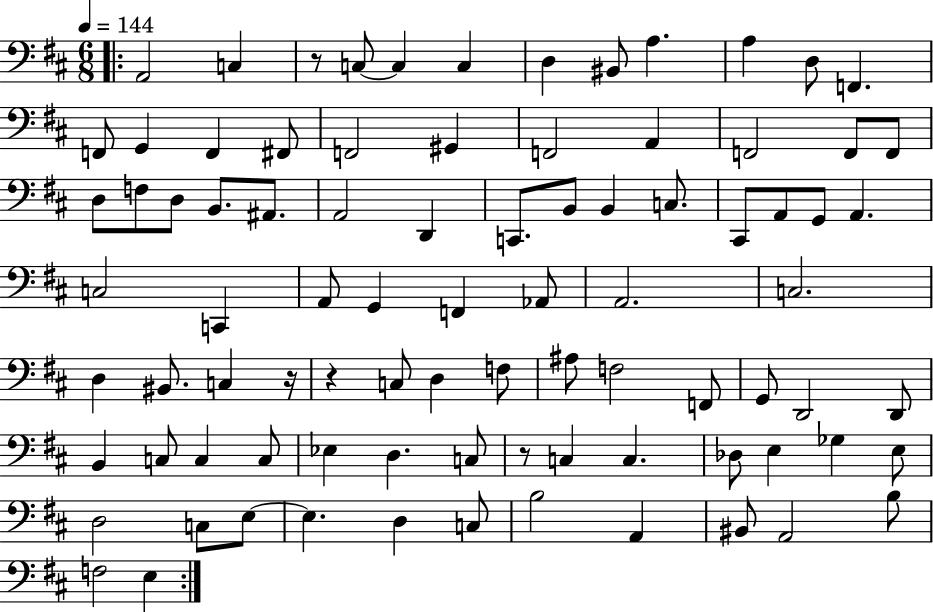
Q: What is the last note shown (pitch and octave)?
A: E3